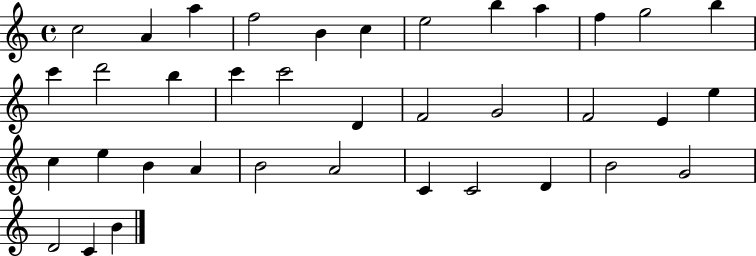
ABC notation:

X:1
T:
M:C
L:1/8
K:C
c4 A2 a2 | f4 B2 c2 | e4 b2 a2 | f2 g4 b2 |
c'2 d'4 b2 | c'2 c'4 D2 | F4 G4 | F4 E2 e2 |
c2 e2 B2 A2 | B4 A4 | C2 C4 D2 | B4 G4 |
D4 C2 B2 |]